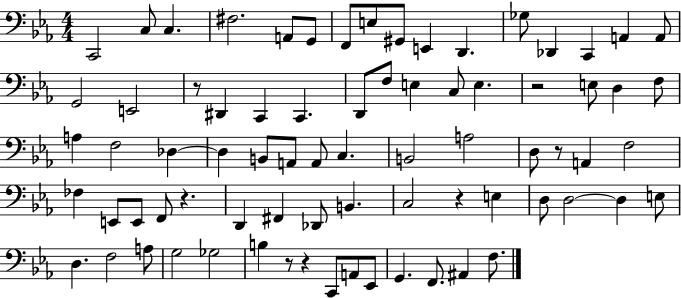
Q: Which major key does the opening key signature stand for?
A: Eb major